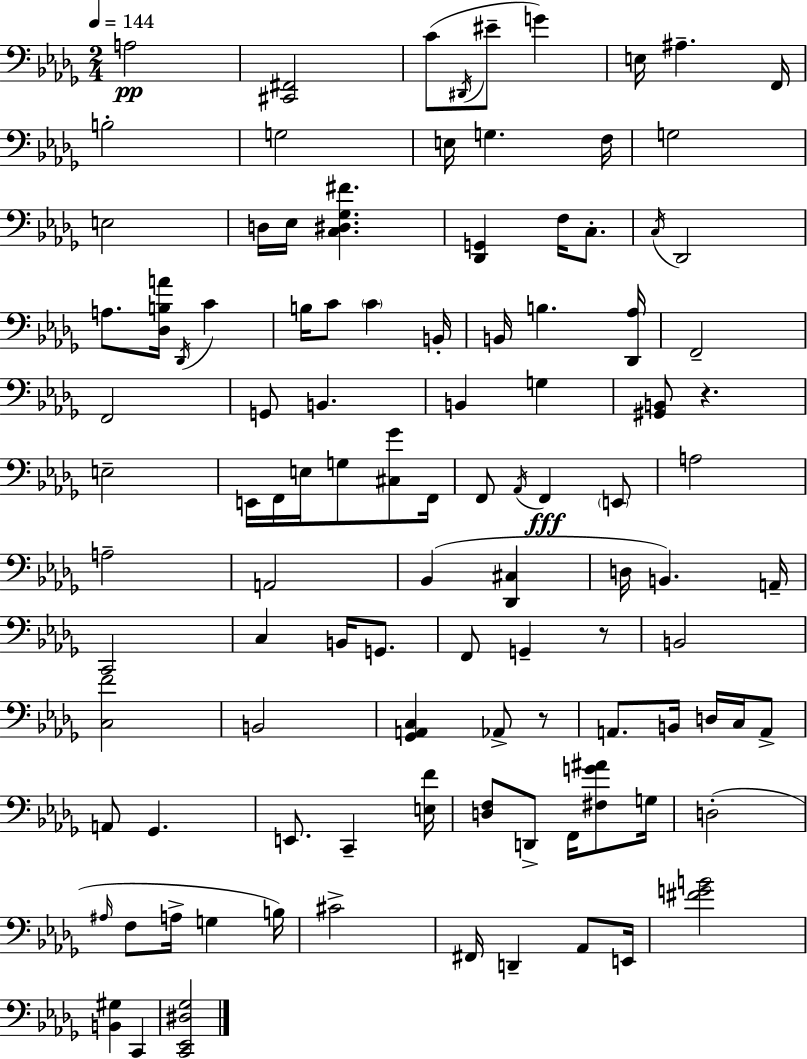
A3/h [C#2,F#2]/h C4/e {D#2/s} E#4/e G4/q E3/s A#3/q. F2/s B3/h G3/h E3/s G3/q. F3/s G3/h E3/h D3/s Eb3/s [C3,D#3,Gb3,F#4]/q. [Db2,G2]/q F3/s C3/e. {C3/s} Db2/h A3/e. [Db3,B3,A4]/s {Db2/s} C4/q B3/s C4/e C4/q B2/s B2/s B3/q. [Db2,Ab3]/s F2/h F2/h G2/e B2/q. B2/q G3/q [G#2,B2]/e R/q. E3/h E2/s F2/s E3/s G3/e [C#3,Gb4]/e F2/s F2/e {Ab2/s} F2/q E2/e A3/h A3/h A2/h Bb2/q [Db2,C#3]/q D3/s B2/q. A2/s C2/h C3/q B2/s G2/e. F2/e G2/q R/e B2/h [C3,F4]/h B2/h [Gb2,A2,C3]/q Ab2/e R/e A2/e. B2/s D3/s C3/s A2/e A2/e Gb2/q. E2/e. C2/q [E3,F4]/s [D3,F3]/e D2/e F2/s [F#3,G4,A#4]/e G3/s D3/h {A#3/s} F3/e A3/s G3/q B3/s C#4/h F#2/s D2/q Ab2/e E2/s [F#4,G4,B4]/h [B2,G#3]/q C2/q [C2,Eb2,D#3,Gb3]/h